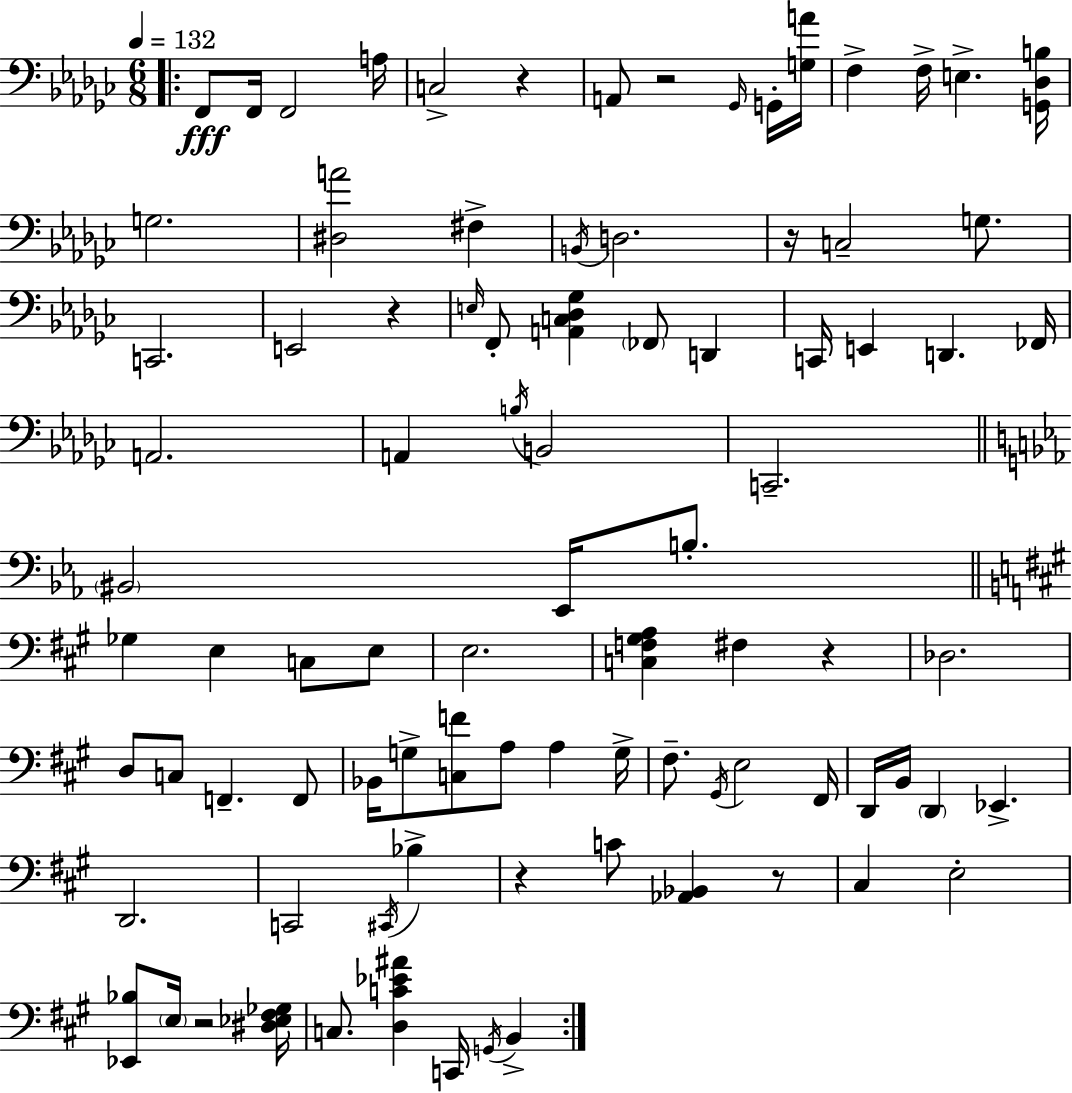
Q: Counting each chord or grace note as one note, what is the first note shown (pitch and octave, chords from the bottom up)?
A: F2